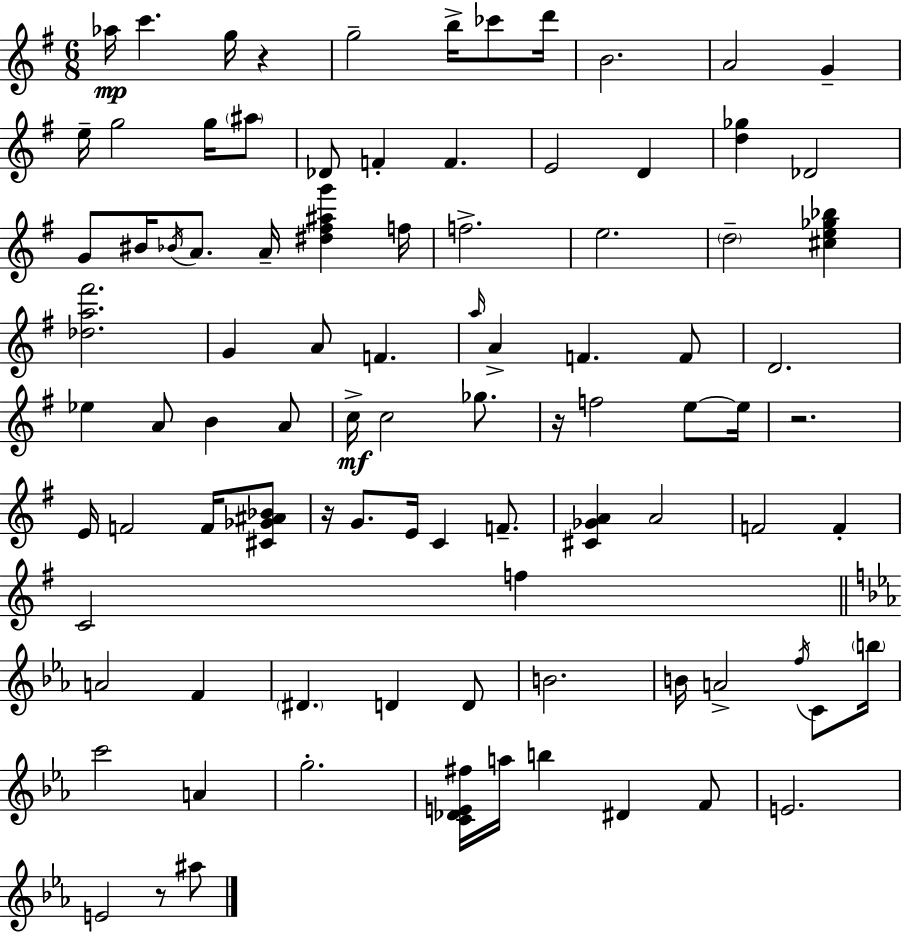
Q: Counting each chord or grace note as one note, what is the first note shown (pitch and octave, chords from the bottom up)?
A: Ab5